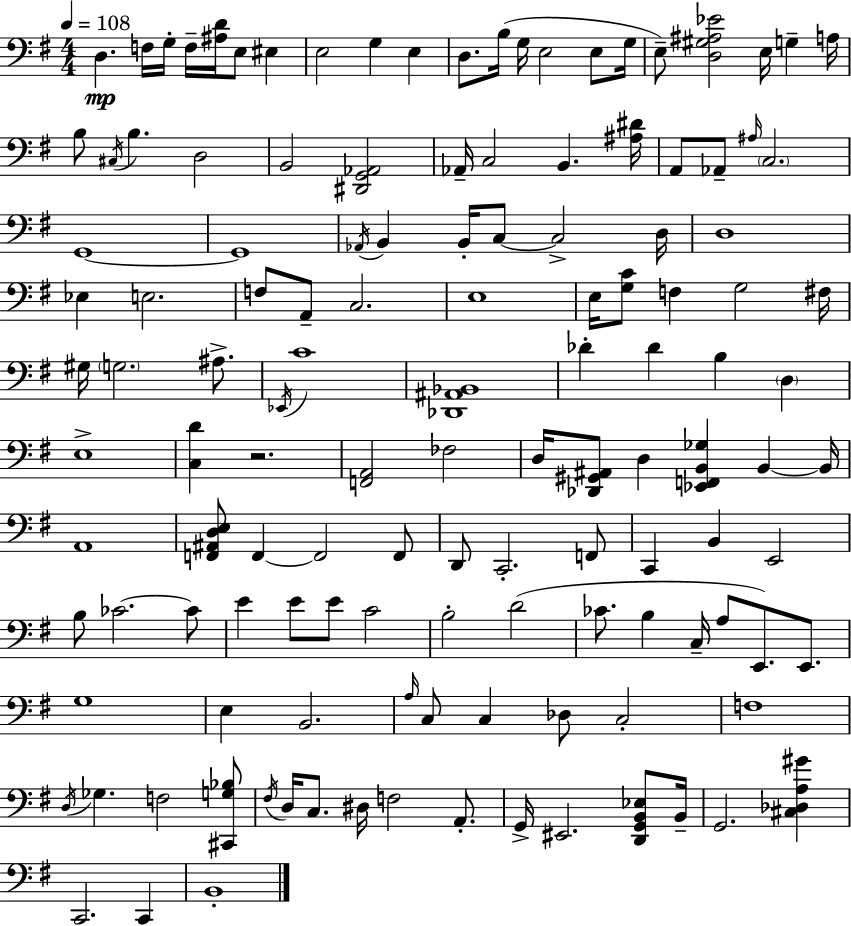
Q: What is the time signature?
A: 4/4